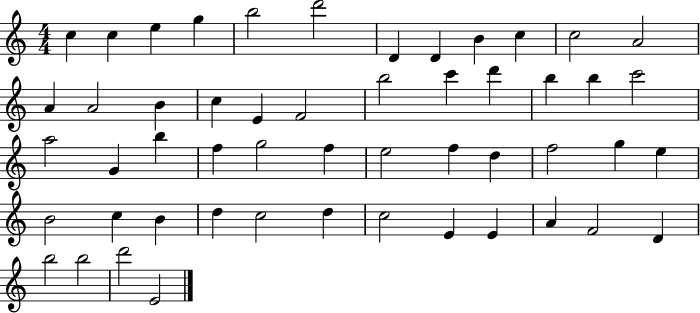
C5/q C5/q E5/q G5/q B5/h D6/h D4/q D4/q B4/q C5/q C5/h A4/h A4/q A4/h B4/q C5/q E4/q F4/h B5/h C6/q D6/q B5/q B5/q C6/h A5/h G4/q B5/q F5/q G5/h F5/q E5/h F5/q D5/q F5/h G5/q E5/q B4/h C5/q B4/q D5/q C5/h D5/q C5/h E4/q E4/q A4/q F4/h D4/q B5/h B5/h D6/h E4/h